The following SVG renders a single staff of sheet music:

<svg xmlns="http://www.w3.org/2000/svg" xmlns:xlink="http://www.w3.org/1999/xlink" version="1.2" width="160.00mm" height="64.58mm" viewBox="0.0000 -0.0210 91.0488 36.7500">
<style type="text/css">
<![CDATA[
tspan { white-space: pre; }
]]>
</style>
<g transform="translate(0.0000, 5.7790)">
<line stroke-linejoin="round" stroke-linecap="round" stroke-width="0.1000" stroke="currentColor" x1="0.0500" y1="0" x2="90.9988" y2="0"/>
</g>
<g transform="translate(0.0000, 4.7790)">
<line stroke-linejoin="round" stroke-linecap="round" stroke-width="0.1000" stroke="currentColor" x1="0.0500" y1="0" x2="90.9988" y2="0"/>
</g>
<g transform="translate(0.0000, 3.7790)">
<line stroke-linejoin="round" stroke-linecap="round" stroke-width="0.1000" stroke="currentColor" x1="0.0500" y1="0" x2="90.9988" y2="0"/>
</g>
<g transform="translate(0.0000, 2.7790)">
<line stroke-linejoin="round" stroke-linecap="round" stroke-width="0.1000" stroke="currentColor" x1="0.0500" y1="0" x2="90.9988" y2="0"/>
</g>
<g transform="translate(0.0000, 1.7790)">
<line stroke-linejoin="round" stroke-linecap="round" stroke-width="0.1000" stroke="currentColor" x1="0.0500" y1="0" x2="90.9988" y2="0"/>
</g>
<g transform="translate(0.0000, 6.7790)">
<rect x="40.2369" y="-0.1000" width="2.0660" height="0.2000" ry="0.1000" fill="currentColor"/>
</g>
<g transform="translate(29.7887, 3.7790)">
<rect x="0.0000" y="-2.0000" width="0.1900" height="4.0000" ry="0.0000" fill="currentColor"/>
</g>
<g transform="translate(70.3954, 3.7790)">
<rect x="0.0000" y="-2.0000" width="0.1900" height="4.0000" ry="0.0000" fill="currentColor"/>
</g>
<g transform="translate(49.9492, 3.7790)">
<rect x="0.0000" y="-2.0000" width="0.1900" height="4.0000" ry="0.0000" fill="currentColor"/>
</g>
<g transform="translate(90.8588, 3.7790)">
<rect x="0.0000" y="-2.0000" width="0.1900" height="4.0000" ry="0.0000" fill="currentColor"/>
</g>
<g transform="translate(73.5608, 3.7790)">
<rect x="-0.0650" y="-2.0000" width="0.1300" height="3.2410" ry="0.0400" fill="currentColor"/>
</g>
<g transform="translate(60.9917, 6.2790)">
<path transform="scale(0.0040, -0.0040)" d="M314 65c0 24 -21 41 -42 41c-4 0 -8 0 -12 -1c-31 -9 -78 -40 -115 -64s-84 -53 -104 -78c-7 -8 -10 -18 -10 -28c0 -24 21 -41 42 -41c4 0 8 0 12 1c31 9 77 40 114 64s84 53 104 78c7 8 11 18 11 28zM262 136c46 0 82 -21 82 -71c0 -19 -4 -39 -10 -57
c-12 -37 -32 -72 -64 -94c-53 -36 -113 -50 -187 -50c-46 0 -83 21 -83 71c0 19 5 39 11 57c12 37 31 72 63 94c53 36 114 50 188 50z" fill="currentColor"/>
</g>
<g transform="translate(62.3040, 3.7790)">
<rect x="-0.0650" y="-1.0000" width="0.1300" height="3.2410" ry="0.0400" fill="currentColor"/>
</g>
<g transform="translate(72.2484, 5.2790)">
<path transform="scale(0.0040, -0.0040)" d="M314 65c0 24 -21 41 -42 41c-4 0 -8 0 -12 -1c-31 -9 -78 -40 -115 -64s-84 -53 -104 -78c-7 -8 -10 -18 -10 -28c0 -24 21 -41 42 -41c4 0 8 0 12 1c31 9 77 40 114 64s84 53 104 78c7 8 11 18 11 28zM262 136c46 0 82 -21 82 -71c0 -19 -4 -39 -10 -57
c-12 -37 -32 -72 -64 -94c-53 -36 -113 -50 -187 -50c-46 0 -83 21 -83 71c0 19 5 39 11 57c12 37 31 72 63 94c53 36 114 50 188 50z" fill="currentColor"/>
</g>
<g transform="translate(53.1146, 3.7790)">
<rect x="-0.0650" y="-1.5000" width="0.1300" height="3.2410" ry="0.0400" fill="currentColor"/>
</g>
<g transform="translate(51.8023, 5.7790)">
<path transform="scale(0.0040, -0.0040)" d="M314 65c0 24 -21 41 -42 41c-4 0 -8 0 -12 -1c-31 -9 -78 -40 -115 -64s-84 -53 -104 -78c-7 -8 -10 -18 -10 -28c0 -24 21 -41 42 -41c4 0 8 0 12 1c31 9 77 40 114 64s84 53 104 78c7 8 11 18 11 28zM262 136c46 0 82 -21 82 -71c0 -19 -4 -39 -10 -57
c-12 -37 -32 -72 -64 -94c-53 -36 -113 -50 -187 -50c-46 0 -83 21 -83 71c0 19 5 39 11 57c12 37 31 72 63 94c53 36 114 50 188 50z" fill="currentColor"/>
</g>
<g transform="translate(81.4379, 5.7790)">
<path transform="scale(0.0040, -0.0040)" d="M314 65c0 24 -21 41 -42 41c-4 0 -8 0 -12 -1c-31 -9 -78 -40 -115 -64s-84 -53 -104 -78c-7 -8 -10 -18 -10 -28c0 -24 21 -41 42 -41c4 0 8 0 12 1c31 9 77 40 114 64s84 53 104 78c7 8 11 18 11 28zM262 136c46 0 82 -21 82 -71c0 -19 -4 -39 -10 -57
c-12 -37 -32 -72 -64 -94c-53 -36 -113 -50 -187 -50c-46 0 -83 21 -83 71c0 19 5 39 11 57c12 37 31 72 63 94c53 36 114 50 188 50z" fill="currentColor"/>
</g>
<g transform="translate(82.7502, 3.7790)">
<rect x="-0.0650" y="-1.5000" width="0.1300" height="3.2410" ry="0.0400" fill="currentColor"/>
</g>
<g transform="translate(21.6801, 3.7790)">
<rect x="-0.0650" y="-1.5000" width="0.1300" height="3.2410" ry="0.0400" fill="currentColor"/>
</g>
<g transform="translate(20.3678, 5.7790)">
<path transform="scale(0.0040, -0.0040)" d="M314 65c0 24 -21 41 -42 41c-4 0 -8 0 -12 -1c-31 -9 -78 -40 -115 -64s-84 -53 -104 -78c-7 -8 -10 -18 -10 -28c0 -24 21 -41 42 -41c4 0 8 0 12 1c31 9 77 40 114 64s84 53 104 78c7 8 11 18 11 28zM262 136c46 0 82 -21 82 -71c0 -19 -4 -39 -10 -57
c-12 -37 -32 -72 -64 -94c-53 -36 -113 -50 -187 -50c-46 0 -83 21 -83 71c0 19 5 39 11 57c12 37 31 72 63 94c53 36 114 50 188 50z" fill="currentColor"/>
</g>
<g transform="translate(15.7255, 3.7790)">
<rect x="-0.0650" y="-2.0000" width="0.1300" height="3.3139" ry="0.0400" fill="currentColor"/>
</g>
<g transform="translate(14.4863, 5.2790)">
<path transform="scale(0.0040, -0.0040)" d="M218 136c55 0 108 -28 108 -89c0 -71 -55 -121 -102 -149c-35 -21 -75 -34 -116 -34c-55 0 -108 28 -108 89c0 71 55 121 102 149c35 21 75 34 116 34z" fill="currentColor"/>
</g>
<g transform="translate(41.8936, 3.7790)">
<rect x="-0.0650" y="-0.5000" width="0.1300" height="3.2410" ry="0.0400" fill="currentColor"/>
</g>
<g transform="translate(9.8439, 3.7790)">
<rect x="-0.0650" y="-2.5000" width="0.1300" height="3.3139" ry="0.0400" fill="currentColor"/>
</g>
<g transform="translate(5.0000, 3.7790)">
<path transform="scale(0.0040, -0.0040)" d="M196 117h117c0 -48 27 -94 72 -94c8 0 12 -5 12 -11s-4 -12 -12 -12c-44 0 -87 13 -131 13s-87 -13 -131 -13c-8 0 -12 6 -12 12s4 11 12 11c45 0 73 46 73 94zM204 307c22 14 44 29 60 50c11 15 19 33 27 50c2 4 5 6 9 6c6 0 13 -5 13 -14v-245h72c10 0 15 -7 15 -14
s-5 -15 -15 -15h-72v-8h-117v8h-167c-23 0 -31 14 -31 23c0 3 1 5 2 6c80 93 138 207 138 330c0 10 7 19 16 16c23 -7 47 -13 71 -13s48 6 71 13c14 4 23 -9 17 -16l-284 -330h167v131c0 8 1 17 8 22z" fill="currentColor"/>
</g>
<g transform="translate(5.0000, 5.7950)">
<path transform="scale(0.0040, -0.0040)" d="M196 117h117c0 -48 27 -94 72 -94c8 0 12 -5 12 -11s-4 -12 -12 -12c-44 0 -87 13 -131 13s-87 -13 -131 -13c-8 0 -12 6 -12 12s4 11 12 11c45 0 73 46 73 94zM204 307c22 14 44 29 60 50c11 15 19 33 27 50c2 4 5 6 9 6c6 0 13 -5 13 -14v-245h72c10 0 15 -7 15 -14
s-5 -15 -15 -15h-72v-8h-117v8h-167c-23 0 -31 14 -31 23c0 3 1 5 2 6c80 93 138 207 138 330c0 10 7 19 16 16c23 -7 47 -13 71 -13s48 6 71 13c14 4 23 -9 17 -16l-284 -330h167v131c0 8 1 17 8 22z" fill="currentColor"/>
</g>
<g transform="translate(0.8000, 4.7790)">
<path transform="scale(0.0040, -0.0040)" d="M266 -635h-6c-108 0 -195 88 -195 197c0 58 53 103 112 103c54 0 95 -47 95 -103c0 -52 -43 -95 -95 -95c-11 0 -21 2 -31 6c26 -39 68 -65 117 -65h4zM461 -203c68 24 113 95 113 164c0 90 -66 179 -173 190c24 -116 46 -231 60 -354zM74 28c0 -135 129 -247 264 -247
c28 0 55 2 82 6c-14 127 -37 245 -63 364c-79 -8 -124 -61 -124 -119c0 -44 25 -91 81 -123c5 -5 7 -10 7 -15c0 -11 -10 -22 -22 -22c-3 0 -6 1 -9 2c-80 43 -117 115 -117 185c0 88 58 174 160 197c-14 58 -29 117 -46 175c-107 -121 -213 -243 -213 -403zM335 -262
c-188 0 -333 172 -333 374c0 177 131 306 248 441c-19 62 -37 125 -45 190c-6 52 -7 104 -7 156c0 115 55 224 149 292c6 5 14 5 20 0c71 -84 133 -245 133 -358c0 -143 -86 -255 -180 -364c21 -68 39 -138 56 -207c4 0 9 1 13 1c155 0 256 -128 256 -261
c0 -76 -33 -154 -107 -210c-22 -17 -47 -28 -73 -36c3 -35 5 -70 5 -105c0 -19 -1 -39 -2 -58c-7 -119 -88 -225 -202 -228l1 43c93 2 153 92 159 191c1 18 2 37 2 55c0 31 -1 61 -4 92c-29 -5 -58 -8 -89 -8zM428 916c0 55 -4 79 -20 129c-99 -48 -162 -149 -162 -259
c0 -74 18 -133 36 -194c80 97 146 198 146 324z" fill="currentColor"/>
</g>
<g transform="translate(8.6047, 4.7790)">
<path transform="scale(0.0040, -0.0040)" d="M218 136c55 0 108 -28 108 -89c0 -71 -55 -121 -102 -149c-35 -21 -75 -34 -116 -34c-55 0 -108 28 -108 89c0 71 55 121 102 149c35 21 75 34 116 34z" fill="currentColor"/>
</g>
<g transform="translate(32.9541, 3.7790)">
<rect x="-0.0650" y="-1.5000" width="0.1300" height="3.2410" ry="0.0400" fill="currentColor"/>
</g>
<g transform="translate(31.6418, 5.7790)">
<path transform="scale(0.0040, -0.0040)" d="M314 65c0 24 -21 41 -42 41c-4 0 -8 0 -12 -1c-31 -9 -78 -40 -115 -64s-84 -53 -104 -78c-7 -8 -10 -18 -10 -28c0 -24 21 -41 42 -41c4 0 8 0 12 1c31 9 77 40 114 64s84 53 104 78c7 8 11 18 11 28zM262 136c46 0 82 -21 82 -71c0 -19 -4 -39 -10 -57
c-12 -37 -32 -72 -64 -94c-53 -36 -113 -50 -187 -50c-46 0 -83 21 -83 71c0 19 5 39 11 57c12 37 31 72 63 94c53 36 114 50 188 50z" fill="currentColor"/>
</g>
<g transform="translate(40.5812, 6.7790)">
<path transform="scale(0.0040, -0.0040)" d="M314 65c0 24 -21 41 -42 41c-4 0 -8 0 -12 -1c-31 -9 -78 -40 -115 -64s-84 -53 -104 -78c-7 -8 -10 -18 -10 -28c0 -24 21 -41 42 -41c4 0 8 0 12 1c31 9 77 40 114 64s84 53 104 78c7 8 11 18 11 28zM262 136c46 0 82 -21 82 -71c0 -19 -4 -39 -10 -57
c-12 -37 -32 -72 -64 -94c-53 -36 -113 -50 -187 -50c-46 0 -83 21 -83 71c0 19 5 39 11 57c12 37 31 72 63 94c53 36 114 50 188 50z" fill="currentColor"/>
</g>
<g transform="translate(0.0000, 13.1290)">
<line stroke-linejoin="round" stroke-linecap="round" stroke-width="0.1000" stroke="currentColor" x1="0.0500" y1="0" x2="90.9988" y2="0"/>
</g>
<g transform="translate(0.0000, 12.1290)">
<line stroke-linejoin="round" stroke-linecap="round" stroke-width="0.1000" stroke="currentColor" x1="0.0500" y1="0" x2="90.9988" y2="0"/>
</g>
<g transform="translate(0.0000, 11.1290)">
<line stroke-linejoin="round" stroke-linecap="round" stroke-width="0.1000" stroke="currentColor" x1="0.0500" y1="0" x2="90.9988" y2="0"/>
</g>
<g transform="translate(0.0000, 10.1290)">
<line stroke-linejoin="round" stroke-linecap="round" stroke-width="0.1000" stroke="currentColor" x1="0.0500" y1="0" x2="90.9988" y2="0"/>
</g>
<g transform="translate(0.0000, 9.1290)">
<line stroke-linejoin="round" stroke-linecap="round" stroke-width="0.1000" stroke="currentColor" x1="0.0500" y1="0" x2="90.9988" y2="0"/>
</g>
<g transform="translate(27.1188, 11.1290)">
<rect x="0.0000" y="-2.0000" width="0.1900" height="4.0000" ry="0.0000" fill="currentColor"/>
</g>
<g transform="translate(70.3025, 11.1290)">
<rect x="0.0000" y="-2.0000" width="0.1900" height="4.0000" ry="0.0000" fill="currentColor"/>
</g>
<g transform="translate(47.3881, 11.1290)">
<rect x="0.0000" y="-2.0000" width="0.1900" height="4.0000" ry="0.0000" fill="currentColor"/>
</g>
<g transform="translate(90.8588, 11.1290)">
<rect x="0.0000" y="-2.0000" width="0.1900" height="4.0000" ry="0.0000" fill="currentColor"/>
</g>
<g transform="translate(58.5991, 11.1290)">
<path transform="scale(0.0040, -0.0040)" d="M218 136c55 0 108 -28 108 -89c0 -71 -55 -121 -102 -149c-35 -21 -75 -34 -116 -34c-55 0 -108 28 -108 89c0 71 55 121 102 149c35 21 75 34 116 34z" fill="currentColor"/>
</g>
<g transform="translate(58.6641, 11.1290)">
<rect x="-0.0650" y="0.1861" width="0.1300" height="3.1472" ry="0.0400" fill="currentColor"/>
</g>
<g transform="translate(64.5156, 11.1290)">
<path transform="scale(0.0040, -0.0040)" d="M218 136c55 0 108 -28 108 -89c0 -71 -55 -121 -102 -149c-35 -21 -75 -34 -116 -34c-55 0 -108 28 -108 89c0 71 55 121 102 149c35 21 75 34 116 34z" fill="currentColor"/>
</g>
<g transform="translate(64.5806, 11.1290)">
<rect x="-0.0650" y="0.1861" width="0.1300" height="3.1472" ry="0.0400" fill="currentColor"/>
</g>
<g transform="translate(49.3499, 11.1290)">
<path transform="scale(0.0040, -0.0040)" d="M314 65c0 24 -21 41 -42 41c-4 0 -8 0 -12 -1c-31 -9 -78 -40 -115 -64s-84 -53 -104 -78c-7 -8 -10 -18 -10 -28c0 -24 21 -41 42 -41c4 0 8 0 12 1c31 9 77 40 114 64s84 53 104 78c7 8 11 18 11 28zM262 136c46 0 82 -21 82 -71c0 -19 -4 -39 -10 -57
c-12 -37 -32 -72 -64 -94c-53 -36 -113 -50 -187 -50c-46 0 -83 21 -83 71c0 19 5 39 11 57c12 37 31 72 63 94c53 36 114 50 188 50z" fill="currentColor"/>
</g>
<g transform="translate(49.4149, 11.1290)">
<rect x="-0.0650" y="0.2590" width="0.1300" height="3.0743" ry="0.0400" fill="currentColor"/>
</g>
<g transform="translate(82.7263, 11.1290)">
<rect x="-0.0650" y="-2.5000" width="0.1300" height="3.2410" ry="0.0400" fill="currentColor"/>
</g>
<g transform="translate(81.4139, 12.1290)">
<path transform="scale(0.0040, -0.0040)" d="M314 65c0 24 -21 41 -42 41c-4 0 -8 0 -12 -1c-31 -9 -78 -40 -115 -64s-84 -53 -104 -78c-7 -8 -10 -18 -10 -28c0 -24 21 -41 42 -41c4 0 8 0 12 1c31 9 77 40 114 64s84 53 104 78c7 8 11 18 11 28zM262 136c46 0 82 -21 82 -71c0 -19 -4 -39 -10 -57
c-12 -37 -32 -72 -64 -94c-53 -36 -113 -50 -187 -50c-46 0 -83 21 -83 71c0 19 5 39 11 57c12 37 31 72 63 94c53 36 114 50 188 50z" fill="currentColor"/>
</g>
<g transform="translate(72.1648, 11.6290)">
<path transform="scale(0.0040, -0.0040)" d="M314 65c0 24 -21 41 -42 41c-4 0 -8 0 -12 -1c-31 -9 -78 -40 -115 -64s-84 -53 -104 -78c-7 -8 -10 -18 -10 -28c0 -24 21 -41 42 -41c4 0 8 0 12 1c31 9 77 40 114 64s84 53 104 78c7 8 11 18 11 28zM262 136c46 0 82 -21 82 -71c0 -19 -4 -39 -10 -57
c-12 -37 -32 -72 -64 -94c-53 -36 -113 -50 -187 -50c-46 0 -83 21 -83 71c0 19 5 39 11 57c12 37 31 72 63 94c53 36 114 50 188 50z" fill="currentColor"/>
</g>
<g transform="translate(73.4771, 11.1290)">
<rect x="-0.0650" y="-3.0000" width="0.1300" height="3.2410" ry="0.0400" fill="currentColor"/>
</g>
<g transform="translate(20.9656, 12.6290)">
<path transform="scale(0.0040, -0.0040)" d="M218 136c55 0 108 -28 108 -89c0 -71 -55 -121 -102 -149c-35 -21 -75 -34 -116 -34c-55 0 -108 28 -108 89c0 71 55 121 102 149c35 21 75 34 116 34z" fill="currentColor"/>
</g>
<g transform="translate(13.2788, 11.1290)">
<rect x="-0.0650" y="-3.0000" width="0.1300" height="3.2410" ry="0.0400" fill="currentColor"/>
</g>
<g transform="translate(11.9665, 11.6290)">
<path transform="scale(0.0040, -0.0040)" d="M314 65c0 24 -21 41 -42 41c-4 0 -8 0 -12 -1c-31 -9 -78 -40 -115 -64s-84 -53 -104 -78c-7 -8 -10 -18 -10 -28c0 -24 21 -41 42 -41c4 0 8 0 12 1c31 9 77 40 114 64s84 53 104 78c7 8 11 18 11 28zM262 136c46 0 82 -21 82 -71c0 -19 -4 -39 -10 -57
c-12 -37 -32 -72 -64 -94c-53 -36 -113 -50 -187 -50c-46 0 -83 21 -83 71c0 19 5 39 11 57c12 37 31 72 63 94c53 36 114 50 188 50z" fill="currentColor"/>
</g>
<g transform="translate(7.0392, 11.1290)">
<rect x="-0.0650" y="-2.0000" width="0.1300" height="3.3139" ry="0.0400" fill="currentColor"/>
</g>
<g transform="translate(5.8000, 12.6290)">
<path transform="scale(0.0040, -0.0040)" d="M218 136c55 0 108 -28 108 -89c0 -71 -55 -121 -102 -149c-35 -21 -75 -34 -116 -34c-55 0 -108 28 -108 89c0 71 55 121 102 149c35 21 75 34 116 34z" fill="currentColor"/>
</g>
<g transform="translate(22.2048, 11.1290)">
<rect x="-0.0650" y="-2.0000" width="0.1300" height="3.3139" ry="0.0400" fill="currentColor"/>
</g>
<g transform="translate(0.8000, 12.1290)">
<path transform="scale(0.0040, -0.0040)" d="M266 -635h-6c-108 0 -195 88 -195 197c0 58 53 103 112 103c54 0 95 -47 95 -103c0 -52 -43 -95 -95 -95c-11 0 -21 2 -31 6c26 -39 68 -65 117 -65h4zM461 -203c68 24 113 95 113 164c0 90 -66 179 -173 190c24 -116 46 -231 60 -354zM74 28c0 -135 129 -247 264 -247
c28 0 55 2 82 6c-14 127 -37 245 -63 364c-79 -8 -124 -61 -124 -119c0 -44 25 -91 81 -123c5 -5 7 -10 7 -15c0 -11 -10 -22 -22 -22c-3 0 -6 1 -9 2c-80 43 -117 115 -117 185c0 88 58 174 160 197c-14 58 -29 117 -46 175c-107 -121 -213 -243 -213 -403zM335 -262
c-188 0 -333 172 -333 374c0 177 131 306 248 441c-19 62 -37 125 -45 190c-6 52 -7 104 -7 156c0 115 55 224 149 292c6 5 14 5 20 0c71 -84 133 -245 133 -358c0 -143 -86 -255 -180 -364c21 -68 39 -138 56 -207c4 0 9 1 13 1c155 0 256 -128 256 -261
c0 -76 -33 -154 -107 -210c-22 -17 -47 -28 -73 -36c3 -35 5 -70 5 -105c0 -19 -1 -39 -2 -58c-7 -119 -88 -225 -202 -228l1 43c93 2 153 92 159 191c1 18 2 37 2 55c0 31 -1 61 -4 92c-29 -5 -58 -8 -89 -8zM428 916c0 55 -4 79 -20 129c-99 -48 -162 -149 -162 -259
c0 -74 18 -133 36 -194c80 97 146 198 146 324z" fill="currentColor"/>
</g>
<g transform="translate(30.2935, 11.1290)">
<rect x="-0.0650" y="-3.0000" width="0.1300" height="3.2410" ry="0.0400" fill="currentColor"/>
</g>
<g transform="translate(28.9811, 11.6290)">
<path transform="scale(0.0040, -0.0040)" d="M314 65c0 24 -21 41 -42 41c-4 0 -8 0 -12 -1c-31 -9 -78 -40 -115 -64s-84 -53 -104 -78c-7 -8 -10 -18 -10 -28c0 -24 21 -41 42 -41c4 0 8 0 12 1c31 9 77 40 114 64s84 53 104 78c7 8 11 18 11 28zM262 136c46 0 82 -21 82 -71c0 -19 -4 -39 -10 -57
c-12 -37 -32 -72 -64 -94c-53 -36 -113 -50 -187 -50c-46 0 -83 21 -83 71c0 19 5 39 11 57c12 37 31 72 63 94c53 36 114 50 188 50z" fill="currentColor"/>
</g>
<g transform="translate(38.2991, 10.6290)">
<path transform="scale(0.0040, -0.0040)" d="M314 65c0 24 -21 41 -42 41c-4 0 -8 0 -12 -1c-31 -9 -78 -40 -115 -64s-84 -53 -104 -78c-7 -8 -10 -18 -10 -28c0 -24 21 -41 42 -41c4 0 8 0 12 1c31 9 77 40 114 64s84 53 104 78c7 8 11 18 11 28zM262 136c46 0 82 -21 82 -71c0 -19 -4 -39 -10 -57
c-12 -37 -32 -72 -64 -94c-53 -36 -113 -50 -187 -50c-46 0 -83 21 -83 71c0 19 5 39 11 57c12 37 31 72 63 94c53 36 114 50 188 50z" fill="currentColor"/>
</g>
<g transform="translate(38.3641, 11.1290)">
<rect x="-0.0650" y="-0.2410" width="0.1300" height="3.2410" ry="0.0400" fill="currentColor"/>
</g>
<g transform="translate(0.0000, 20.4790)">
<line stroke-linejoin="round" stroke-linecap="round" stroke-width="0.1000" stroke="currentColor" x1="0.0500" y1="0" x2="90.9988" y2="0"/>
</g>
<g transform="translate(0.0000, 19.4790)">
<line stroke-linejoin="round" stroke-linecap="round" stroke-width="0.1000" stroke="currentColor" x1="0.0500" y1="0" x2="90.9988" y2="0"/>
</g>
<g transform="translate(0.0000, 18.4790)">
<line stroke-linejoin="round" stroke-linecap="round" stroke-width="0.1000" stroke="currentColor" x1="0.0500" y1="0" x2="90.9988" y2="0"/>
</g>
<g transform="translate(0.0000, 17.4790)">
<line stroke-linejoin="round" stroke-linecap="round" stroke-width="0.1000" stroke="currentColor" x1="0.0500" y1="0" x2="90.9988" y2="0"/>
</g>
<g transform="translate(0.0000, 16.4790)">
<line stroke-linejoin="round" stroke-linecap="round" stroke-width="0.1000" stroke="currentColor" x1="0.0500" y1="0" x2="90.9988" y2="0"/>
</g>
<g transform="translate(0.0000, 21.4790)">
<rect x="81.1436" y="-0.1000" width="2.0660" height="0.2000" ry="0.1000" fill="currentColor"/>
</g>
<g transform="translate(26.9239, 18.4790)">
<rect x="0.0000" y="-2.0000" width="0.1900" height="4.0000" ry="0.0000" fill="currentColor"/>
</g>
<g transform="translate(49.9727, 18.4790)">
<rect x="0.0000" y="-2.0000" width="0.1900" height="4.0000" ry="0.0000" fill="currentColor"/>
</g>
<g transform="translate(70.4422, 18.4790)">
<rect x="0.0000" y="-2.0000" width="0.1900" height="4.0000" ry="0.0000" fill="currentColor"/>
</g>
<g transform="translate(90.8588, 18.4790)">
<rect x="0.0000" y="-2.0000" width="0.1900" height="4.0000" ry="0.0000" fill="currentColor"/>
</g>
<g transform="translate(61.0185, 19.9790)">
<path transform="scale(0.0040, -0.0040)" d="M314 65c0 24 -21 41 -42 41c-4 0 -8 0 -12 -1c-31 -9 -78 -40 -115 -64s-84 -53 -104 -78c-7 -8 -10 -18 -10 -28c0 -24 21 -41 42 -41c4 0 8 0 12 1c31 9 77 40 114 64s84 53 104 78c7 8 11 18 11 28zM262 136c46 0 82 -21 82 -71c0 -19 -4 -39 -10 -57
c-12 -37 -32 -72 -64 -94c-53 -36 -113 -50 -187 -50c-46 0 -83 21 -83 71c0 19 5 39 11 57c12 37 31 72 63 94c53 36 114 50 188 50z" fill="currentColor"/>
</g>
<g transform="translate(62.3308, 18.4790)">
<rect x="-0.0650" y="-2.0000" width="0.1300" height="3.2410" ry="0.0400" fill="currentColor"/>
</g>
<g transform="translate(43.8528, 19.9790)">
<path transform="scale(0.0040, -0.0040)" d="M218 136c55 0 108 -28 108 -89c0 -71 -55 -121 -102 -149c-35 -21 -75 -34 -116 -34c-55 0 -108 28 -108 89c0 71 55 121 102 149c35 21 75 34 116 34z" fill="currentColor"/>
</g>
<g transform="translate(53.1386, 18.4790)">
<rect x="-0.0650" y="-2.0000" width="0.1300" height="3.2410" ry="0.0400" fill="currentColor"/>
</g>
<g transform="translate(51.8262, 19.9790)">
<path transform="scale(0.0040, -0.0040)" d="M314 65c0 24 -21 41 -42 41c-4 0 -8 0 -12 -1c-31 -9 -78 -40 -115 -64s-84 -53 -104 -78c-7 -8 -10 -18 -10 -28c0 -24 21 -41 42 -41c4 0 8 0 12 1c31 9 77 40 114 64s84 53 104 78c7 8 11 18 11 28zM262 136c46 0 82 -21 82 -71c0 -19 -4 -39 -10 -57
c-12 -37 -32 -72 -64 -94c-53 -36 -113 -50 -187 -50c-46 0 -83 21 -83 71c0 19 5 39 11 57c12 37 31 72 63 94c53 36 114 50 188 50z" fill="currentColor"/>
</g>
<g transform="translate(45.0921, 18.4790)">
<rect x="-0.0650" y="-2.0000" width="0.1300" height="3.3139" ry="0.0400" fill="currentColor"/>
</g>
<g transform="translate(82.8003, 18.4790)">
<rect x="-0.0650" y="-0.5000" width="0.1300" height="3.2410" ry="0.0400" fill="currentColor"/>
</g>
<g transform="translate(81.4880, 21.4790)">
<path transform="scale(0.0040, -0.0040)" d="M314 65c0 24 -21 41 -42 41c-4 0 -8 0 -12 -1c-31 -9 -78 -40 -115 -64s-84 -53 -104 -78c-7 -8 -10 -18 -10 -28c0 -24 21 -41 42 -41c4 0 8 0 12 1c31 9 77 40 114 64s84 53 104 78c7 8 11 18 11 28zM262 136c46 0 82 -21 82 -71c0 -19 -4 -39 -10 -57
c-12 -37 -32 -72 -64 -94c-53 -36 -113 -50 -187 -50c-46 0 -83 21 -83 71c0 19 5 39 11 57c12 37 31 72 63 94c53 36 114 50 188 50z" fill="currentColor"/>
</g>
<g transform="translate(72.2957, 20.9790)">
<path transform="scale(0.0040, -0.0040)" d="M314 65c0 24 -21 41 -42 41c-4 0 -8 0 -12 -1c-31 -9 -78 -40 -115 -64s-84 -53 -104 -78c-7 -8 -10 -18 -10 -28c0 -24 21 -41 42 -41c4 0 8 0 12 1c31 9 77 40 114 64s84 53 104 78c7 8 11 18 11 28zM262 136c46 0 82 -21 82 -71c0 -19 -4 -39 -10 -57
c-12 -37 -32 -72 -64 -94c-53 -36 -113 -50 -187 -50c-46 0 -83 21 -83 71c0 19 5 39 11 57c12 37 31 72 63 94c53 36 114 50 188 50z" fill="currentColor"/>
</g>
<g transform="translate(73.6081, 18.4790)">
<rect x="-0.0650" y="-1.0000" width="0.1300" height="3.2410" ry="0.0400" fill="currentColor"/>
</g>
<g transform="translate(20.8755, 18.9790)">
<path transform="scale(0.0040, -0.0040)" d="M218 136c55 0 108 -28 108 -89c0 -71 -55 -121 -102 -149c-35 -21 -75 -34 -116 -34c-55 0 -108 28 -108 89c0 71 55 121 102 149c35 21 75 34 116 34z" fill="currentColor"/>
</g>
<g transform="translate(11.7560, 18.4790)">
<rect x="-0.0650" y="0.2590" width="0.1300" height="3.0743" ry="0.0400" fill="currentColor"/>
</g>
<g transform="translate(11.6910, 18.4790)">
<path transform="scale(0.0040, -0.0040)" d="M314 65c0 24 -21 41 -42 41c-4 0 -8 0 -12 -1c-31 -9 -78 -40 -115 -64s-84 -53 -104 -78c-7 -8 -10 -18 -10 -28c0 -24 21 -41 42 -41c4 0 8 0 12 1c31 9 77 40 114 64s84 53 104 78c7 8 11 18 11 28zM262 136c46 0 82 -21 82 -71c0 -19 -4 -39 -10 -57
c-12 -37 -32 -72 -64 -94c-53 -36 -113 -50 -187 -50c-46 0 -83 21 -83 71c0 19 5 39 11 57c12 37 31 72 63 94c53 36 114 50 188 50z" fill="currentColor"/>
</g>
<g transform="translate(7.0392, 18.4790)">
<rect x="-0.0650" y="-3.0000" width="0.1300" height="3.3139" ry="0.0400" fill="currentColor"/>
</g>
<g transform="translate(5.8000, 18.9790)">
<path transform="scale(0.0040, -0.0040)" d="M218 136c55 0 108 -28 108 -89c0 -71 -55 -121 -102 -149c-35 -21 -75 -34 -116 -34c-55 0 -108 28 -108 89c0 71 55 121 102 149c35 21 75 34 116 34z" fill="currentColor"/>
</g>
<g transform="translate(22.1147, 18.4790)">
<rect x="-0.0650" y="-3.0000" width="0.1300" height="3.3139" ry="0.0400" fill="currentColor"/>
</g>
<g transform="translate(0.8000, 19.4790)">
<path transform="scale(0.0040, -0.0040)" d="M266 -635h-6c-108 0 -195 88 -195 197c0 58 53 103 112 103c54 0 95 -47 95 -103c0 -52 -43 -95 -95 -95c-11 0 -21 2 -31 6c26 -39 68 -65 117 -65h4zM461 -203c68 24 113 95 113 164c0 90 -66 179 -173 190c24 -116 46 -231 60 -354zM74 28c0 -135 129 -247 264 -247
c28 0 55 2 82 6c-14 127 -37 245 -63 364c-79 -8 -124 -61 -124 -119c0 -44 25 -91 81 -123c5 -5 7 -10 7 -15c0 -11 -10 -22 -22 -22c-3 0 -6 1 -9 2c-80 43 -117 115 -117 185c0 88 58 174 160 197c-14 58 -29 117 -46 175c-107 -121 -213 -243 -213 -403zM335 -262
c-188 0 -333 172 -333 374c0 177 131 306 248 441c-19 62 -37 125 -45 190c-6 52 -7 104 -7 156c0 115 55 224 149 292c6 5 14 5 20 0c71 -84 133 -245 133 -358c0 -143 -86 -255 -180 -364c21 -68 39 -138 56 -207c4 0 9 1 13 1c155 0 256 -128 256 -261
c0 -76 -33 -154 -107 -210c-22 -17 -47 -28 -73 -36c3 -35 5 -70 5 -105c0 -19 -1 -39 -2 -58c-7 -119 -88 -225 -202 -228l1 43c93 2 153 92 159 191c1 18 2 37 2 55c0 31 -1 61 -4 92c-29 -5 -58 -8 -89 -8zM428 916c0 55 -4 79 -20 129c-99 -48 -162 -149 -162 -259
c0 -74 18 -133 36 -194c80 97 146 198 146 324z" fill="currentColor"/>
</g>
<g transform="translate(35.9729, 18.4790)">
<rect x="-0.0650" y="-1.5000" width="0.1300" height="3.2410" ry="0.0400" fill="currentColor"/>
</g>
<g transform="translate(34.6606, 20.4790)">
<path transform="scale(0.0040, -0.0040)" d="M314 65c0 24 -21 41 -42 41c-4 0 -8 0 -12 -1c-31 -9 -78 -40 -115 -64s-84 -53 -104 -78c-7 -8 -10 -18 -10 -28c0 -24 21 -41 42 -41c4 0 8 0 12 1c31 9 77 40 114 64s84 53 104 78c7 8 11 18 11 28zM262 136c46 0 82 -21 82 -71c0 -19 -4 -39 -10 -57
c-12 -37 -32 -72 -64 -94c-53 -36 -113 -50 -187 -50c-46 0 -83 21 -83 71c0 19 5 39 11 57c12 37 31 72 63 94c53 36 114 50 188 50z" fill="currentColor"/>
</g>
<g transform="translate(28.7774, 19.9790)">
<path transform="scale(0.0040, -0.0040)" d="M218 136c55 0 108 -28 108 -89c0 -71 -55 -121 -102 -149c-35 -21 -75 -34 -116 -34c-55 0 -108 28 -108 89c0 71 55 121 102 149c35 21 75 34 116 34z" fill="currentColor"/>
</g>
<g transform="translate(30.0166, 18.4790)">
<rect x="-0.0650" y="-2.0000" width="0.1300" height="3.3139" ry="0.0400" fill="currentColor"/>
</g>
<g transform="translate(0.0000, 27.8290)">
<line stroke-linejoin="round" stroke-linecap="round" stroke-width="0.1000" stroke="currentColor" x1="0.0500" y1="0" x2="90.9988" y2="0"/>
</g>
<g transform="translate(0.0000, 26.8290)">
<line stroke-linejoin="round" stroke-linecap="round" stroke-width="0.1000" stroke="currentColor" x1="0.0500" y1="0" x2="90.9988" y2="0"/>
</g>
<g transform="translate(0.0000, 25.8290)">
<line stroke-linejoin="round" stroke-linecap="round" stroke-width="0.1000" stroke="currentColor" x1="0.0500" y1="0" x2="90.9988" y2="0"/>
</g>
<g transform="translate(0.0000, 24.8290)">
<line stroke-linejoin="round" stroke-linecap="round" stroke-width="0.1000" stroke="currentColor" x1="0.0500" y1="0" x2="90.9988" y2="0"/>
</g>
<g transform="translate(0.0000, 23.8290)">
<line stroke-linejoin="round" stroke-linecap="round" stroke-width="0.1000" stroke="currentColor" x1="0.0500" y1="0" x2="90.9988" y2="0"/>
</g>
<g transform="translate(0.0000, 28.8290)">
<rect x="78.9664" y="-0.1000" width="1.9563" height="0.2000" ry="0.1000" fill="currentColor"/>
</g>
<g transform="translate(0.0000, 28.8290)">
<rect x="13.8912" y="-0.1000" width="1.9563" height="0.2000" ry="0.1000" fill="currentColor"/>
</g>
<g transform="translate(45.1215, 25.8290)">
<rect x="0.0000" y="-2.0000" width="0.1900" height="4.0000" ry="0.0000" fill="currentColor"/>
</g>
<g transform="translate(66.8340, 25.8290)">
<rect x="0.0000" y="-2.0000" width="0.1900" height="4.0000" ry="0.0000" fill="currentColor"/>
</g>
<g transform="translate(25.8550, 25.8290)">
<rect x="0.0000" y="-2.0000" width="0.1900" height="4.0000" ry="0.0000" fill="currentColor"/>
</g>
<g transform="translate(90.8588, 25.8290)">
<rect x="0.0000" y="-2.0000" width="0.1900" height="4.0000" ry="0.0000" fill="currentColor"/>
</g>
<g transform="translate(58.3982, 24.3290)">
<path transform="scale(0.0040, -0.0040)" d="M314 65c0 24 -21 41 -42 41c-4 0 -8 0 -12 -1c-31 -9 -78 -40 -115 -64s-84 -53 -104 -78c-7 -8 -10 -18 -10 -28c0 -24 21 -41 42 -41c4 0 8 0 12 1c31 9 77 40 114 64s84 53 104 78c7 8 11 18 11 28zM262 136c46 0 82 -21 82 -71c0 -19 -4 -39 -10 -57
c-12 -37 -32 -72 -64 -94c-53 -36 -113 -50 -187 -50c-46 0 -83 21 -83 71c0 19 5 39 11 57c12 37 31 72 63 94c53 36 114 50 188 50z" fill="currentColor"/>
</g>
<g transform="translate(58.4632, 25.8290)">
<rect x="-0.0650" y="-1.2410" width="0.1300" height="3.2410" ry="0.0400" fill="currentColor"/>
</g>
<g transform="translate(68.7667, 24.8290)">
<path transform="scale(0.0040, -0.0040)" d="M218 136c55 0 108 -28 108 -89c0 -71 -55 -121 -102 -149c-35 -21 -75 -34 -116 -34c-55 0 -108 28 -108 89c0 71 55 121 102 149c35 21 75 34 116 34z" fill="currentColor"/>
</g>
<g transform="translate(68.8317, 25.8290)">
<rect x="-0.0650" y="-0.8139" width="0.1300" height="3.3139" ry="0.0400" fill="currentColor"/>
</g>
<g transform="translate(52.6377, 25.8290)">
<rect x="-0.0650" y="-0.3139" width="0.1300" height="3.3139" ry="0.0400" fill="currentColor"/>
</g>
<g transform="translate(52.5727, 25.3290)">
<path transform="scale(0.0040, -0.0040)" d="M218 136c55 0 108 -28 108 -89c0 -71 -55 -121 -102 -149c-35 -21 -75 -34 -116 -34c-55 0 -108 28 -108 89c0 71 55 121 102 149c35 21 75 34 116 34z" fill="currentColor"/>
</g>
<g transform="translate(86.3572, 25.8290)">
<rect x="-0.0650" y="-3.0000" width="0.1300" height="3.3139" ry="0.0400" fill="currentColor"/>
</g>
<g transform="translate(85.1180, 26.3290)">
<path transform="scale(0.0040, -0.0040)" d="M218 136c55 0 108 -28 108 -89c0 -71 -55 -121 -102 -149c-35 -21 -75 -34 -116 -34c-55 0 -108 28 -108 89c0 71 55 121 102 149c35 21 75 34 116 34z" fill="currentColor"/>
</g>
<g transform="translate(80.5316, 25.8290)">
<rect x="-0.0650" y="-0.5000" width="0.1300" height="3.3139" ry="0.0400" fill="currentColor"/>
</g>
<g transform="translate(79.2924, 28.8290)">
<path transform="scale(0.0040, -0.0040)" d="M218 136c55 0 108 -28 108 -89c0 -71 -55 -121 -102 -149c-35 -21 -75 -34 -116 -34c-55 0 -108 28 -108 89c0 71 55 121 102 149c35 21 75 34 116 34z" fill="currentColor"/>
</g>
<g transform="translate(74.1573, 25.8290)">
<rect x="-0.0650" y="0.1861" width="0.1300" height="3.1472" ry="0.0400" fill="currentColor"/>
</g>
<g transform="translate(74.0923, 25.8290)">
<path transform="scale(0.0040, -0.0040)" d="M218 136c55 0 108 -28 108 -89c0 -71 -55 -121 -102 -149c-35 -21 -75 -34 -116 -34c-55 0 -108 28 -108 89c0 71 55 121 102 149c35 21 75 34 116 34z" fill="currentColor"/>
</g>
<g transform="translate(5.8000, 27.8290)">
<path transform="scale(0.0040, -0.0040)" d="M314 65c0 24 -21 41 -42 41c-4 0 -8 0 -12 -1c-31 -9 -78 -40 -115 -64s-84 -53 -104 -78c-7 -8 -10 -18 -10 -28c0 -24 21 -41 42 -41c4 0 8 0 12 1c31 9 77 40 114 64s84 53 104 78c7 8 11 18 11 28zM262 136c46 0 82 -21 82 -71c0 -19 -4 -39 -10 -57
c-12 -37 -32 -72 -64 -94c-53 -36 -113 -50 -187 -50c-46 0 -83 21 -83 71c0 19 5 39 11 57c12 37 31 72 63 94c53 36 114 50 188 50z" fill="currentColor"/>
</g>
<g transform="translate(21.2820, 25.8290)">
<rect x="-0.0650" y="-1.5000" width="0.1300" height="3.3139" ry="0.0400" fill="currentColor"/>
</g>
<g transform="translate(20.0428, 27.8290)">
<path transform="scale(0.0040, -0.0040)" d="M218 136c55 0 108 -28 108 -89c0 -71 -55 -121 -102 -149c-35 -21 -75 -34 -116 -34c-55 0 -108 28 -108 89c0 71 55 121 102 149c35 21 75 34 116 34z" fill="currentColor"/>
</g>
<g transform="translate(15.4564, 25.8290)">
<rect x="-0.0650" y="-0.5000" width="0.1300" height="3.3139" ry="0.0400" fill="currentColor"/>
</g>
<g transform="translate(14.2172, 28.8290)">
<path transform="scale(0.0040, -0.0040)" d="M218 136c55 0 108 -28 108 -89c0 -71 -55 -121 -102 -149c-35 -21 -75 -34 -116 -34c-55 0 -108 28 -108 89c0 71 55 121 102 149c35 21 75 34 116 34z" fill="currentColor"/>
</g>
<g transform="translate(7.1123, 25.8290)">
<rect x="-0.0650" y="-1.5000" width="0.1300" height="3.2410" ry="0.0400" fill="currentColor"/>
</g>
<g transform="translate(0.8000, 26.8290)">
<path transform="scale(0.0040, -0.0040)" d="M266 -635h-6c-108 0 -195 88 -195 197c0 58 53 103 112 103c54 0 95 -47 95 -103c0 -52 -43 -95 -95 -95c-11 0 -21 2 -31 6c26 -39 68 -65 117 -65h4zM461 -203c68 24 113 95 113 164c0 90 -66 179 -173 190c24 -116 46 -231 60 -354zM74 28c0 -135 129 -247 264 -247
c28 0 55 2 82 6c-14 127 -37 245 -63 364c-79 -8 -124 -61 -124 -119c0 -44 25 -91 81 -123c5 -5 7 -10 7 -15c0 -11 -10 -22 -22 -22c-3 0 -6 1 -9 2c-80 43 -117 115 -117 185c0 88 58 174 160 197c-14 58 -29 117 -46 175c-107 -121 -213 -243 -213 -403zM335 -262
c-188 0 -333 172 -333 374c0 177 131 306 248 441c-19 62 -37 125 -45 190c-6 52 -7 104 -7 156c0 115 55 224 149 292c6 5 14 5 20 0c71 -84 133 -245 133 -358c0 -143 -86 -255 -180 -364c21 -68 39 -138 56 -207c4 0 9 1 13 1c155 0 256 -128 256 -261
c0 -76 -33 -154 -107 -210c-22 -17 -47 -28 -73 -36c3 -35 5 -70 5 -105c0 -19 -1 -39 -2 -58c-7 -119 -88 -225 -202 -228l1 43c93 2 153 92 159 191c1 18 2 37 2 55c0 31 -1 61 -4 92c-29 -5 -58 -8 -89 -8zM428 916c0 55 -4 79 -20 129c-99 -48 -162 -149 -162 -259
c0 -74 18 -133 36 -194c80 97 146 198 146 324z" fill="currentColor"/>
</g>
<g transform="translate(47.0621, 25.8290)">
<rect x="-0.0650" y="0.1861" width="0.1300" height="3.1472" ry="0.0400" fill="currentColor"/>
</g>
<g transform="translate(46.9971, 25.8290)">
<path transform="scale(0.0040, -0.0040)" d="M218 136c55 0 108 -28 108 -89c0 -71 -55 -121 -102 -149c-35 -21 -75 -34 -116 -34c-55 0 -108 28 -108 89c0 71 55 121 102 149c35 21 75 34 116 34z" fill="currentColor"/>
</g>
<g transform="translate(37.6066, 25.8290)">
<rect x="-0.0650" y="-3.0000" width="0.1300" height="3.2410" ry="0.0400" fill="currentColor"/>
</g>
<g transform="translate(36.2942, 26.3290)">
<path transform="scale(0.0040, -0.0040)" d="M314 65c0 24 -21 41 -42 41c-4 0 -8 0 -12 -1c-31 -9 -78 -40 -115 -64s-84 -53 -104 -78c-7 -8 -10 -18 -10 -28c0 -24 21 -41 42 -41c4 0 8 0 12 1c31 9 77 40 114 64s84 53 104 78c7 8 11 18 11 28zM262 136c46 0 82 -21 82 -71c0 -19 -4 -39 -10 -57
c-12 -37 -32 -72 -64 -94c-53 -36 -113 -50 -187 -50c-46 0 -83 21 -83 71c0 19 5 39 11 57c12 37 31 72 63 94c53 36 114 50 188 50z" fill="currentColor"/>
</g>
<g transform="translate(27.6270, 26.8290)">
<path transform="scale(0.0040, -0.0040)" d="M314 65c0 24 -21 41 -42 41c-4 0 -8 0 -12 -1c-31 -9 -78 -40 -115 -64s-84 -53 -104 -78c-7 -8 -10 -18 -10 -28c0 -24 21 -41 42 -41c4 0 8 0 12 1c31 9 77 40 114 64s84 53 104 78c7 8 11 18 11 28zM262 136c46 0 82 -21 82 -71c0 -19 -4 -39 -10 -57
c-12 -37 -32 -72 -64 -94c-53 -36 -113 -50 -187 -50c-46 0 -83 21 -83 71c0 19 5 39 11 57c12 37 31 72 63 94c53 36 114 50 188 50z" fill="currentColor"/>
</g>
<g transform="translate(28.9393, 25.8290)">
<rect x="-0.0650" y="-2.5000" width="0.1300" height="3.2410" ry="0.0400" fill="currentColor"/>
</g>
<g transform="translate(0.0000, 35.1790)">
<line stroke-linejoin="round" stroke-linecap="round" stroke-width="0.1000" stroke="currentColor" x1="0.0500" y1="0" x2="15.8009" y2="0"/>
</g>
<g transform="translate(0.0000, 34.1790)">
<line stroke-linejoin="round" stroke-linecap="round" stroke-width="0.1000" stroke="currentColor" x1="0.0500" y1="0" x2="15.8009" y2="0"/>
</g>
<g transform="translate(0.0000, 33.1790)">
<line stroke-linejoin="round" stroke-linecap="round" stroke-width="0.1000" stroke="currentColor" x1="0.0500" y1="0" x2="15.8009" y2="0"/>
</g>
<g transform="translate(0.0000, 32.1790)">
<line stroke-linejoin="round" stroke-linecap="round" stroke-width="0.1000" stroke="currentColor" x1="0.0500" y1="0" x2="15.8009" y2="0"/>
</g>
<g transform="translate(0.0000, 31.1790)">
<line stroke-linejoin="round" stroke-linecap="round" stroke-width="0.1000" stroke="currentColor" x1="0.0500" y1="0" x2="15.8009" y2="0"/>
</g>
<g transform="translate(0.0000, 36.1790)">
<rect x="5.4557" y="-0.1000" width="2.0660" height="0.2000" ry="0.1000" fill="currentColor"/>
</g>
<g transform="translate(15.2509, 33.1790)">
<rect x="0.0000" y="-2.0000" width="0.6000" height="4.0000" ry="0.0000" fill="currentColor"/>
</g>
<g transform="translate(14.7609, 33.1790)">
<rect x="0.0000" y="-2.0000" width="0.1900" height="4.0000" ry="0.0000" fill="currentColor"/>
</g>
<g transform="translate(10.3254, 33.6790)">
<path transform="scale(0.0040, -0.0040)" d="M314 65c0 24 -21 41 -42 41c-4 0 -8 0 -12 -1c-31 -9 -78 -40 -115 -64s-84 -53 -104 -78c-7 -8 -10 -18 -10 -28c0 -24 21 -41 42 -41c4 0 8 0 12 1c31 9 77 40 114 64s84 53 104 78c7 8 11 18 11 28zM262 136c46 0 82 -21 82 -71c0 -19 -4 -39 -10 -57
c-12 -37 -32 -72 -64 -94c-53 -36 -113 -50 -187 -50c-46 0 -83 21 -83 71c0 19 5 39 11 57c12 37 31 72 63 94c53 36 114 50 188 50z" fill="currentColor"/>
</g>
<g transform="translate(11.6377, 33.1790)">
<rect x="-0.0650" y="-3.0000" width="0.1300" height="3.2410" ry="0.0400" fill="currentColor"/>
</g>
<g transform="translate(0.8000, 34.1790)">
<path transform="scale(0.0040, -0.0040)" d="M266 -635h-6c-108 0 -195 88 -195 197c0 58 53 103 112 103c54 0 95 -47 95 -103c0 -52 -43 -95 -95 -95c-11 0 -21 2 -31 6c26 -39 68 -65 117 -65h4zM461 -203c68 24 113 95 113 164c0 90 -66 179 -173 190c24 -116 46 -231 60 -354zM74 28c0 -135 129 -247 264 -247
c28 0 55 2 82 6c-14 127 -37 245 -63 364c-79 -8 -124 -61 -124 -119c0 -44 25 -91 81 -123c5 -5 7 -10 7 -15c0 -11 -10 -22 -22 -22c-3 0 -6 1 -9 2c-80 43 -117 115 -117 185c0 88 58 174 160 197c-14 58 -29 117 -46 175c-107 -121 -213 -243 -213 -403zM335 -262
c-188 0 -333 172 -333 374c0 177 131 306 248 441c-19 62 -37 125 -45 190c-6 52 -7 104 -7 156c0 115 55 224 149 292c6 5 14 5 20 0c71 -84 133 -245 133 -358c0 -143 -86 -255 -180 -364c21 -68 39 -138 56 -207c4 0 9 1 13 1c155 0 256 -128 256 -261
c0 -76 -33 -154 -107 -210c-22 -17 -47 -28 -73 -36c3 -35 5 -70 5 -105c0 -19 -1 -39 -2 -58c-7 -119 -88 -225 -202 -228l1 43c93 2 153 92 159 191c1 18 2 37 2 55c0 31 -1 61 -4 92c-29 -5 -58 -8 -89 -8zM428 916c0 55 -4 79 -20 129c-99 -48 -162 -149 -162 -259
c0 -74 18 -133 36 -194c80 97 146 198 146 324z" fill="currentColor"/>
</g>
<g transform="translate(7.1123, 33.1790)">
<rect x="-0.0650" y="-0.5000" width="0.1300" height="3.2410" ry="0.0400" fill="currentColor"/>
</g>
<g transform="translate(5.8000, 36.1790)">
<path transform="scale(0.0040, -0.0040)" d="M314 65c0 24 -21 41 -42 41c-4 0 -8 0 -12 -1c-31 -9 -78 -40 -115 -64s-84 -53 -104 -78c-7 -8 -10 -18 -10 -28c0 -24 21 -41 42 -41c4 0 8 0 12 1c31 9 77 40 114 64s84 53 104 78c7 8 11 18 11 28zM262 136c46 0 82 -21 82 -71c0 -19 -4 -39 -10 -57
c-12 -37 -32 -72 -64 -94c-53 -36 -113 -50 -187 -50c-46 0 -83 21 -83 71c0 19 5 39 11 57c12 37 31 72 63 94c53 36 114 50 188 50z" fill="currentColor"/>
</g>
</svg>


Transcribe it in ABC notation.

X:1
T:
M:4/4
L:1/8
K:C
G2 F2 E4 | E4 C4 | E4 D4 | F4 E4 |
F2 A4 F2 | A4 c4 | B4 B2 B2 | A4 G4 |
A2 B4 A2 | F2 E4 F2 | F4 F4 | D4 C4 |
E4 C2 E2 | G4 A4 | B2 c2 e4 | d2 B2 C2 A2 |
C4 A4 |]